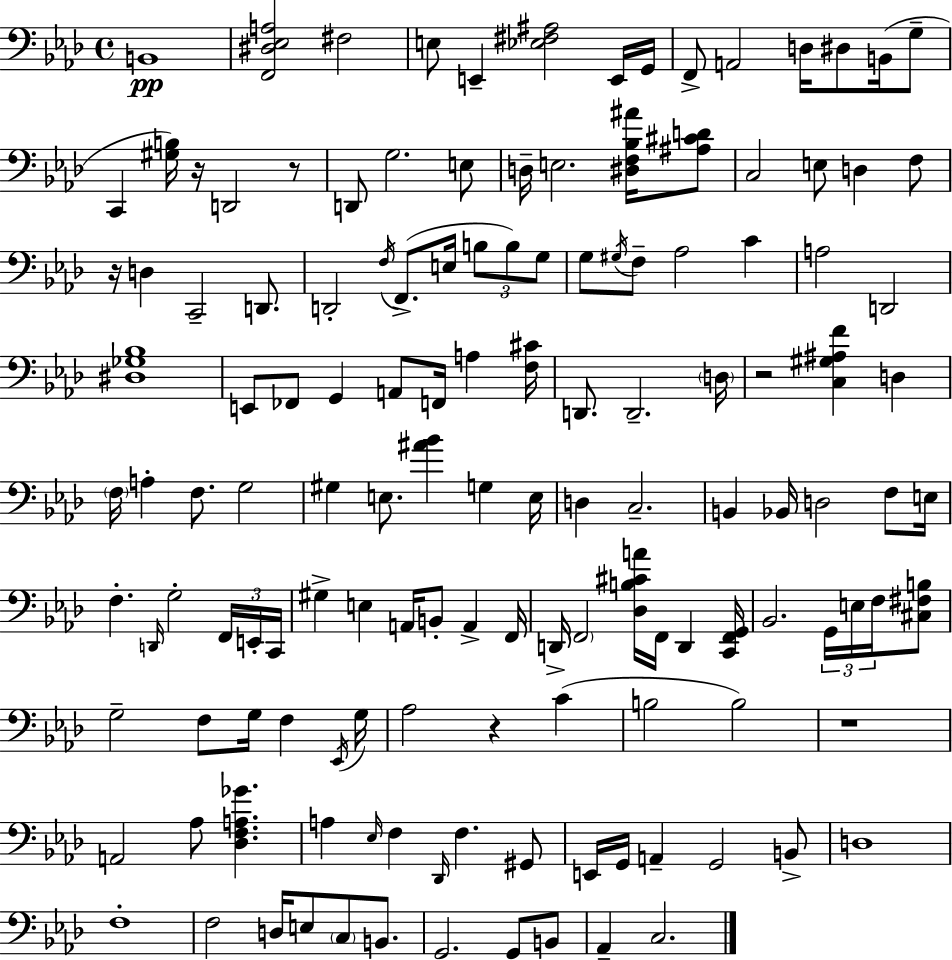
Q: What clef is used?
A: bass